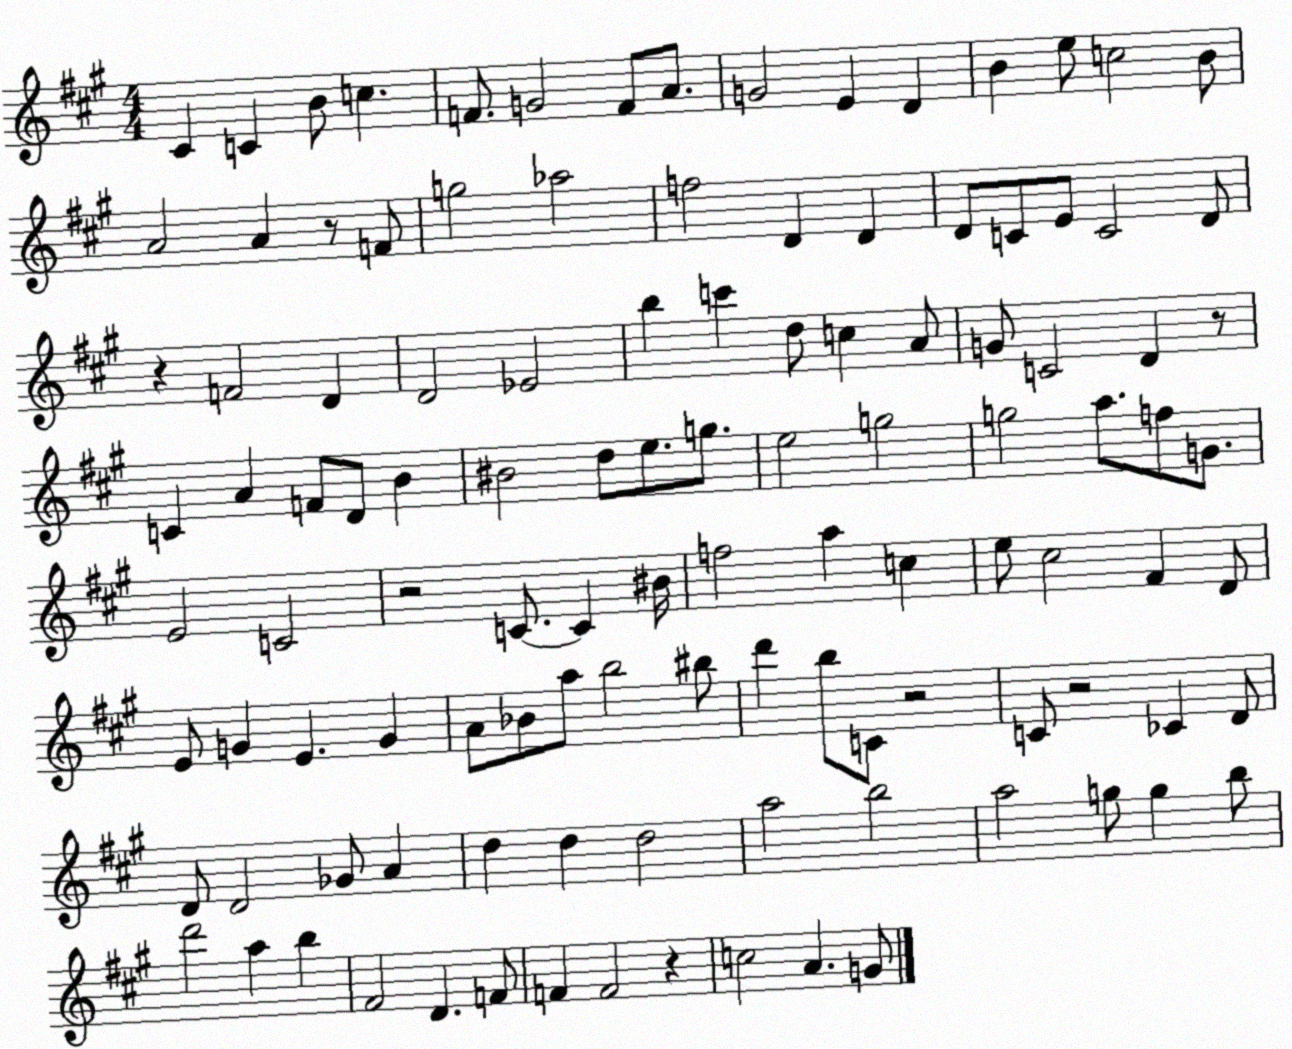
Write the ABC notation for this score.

X:1
T:
M:4/4
L:1/8
K:A
C2 =C2 B =c3 | =F3/2 =G4 =F A3/2 | =G4 E2 D2 | B2 e =c4 B |
A4 A2 z =F | =g4 _a4 | =f4 D2 D2 | D =C E =C4 D |
z2 =F4 D2 | D4 _E4 | b2 =c'2 d =c2 A | =G =C4 D2 z |
=C2 A2 =F D B2 | ^B4 d e3/2 =g3/2 | e4 =g4 | =g4 a3/2 =f =G3/2 |
E4 =C4 | z4 =C3/2- =C2 ^B/2 | =f4 a2 =c2 | e c4 F2 D |
E =G2 E3 =G2 | A _B a =b4 ^b | d'2 b =C z4 | =C z4 _C2 D |
D D4 _G A2 | d2 d2 d4 | a4 b4 | a4 =g =g2 b |
d'4 a2 b2 | F4 D3 =F | =F2 =F4 z2 | =c4 A3 =G |]